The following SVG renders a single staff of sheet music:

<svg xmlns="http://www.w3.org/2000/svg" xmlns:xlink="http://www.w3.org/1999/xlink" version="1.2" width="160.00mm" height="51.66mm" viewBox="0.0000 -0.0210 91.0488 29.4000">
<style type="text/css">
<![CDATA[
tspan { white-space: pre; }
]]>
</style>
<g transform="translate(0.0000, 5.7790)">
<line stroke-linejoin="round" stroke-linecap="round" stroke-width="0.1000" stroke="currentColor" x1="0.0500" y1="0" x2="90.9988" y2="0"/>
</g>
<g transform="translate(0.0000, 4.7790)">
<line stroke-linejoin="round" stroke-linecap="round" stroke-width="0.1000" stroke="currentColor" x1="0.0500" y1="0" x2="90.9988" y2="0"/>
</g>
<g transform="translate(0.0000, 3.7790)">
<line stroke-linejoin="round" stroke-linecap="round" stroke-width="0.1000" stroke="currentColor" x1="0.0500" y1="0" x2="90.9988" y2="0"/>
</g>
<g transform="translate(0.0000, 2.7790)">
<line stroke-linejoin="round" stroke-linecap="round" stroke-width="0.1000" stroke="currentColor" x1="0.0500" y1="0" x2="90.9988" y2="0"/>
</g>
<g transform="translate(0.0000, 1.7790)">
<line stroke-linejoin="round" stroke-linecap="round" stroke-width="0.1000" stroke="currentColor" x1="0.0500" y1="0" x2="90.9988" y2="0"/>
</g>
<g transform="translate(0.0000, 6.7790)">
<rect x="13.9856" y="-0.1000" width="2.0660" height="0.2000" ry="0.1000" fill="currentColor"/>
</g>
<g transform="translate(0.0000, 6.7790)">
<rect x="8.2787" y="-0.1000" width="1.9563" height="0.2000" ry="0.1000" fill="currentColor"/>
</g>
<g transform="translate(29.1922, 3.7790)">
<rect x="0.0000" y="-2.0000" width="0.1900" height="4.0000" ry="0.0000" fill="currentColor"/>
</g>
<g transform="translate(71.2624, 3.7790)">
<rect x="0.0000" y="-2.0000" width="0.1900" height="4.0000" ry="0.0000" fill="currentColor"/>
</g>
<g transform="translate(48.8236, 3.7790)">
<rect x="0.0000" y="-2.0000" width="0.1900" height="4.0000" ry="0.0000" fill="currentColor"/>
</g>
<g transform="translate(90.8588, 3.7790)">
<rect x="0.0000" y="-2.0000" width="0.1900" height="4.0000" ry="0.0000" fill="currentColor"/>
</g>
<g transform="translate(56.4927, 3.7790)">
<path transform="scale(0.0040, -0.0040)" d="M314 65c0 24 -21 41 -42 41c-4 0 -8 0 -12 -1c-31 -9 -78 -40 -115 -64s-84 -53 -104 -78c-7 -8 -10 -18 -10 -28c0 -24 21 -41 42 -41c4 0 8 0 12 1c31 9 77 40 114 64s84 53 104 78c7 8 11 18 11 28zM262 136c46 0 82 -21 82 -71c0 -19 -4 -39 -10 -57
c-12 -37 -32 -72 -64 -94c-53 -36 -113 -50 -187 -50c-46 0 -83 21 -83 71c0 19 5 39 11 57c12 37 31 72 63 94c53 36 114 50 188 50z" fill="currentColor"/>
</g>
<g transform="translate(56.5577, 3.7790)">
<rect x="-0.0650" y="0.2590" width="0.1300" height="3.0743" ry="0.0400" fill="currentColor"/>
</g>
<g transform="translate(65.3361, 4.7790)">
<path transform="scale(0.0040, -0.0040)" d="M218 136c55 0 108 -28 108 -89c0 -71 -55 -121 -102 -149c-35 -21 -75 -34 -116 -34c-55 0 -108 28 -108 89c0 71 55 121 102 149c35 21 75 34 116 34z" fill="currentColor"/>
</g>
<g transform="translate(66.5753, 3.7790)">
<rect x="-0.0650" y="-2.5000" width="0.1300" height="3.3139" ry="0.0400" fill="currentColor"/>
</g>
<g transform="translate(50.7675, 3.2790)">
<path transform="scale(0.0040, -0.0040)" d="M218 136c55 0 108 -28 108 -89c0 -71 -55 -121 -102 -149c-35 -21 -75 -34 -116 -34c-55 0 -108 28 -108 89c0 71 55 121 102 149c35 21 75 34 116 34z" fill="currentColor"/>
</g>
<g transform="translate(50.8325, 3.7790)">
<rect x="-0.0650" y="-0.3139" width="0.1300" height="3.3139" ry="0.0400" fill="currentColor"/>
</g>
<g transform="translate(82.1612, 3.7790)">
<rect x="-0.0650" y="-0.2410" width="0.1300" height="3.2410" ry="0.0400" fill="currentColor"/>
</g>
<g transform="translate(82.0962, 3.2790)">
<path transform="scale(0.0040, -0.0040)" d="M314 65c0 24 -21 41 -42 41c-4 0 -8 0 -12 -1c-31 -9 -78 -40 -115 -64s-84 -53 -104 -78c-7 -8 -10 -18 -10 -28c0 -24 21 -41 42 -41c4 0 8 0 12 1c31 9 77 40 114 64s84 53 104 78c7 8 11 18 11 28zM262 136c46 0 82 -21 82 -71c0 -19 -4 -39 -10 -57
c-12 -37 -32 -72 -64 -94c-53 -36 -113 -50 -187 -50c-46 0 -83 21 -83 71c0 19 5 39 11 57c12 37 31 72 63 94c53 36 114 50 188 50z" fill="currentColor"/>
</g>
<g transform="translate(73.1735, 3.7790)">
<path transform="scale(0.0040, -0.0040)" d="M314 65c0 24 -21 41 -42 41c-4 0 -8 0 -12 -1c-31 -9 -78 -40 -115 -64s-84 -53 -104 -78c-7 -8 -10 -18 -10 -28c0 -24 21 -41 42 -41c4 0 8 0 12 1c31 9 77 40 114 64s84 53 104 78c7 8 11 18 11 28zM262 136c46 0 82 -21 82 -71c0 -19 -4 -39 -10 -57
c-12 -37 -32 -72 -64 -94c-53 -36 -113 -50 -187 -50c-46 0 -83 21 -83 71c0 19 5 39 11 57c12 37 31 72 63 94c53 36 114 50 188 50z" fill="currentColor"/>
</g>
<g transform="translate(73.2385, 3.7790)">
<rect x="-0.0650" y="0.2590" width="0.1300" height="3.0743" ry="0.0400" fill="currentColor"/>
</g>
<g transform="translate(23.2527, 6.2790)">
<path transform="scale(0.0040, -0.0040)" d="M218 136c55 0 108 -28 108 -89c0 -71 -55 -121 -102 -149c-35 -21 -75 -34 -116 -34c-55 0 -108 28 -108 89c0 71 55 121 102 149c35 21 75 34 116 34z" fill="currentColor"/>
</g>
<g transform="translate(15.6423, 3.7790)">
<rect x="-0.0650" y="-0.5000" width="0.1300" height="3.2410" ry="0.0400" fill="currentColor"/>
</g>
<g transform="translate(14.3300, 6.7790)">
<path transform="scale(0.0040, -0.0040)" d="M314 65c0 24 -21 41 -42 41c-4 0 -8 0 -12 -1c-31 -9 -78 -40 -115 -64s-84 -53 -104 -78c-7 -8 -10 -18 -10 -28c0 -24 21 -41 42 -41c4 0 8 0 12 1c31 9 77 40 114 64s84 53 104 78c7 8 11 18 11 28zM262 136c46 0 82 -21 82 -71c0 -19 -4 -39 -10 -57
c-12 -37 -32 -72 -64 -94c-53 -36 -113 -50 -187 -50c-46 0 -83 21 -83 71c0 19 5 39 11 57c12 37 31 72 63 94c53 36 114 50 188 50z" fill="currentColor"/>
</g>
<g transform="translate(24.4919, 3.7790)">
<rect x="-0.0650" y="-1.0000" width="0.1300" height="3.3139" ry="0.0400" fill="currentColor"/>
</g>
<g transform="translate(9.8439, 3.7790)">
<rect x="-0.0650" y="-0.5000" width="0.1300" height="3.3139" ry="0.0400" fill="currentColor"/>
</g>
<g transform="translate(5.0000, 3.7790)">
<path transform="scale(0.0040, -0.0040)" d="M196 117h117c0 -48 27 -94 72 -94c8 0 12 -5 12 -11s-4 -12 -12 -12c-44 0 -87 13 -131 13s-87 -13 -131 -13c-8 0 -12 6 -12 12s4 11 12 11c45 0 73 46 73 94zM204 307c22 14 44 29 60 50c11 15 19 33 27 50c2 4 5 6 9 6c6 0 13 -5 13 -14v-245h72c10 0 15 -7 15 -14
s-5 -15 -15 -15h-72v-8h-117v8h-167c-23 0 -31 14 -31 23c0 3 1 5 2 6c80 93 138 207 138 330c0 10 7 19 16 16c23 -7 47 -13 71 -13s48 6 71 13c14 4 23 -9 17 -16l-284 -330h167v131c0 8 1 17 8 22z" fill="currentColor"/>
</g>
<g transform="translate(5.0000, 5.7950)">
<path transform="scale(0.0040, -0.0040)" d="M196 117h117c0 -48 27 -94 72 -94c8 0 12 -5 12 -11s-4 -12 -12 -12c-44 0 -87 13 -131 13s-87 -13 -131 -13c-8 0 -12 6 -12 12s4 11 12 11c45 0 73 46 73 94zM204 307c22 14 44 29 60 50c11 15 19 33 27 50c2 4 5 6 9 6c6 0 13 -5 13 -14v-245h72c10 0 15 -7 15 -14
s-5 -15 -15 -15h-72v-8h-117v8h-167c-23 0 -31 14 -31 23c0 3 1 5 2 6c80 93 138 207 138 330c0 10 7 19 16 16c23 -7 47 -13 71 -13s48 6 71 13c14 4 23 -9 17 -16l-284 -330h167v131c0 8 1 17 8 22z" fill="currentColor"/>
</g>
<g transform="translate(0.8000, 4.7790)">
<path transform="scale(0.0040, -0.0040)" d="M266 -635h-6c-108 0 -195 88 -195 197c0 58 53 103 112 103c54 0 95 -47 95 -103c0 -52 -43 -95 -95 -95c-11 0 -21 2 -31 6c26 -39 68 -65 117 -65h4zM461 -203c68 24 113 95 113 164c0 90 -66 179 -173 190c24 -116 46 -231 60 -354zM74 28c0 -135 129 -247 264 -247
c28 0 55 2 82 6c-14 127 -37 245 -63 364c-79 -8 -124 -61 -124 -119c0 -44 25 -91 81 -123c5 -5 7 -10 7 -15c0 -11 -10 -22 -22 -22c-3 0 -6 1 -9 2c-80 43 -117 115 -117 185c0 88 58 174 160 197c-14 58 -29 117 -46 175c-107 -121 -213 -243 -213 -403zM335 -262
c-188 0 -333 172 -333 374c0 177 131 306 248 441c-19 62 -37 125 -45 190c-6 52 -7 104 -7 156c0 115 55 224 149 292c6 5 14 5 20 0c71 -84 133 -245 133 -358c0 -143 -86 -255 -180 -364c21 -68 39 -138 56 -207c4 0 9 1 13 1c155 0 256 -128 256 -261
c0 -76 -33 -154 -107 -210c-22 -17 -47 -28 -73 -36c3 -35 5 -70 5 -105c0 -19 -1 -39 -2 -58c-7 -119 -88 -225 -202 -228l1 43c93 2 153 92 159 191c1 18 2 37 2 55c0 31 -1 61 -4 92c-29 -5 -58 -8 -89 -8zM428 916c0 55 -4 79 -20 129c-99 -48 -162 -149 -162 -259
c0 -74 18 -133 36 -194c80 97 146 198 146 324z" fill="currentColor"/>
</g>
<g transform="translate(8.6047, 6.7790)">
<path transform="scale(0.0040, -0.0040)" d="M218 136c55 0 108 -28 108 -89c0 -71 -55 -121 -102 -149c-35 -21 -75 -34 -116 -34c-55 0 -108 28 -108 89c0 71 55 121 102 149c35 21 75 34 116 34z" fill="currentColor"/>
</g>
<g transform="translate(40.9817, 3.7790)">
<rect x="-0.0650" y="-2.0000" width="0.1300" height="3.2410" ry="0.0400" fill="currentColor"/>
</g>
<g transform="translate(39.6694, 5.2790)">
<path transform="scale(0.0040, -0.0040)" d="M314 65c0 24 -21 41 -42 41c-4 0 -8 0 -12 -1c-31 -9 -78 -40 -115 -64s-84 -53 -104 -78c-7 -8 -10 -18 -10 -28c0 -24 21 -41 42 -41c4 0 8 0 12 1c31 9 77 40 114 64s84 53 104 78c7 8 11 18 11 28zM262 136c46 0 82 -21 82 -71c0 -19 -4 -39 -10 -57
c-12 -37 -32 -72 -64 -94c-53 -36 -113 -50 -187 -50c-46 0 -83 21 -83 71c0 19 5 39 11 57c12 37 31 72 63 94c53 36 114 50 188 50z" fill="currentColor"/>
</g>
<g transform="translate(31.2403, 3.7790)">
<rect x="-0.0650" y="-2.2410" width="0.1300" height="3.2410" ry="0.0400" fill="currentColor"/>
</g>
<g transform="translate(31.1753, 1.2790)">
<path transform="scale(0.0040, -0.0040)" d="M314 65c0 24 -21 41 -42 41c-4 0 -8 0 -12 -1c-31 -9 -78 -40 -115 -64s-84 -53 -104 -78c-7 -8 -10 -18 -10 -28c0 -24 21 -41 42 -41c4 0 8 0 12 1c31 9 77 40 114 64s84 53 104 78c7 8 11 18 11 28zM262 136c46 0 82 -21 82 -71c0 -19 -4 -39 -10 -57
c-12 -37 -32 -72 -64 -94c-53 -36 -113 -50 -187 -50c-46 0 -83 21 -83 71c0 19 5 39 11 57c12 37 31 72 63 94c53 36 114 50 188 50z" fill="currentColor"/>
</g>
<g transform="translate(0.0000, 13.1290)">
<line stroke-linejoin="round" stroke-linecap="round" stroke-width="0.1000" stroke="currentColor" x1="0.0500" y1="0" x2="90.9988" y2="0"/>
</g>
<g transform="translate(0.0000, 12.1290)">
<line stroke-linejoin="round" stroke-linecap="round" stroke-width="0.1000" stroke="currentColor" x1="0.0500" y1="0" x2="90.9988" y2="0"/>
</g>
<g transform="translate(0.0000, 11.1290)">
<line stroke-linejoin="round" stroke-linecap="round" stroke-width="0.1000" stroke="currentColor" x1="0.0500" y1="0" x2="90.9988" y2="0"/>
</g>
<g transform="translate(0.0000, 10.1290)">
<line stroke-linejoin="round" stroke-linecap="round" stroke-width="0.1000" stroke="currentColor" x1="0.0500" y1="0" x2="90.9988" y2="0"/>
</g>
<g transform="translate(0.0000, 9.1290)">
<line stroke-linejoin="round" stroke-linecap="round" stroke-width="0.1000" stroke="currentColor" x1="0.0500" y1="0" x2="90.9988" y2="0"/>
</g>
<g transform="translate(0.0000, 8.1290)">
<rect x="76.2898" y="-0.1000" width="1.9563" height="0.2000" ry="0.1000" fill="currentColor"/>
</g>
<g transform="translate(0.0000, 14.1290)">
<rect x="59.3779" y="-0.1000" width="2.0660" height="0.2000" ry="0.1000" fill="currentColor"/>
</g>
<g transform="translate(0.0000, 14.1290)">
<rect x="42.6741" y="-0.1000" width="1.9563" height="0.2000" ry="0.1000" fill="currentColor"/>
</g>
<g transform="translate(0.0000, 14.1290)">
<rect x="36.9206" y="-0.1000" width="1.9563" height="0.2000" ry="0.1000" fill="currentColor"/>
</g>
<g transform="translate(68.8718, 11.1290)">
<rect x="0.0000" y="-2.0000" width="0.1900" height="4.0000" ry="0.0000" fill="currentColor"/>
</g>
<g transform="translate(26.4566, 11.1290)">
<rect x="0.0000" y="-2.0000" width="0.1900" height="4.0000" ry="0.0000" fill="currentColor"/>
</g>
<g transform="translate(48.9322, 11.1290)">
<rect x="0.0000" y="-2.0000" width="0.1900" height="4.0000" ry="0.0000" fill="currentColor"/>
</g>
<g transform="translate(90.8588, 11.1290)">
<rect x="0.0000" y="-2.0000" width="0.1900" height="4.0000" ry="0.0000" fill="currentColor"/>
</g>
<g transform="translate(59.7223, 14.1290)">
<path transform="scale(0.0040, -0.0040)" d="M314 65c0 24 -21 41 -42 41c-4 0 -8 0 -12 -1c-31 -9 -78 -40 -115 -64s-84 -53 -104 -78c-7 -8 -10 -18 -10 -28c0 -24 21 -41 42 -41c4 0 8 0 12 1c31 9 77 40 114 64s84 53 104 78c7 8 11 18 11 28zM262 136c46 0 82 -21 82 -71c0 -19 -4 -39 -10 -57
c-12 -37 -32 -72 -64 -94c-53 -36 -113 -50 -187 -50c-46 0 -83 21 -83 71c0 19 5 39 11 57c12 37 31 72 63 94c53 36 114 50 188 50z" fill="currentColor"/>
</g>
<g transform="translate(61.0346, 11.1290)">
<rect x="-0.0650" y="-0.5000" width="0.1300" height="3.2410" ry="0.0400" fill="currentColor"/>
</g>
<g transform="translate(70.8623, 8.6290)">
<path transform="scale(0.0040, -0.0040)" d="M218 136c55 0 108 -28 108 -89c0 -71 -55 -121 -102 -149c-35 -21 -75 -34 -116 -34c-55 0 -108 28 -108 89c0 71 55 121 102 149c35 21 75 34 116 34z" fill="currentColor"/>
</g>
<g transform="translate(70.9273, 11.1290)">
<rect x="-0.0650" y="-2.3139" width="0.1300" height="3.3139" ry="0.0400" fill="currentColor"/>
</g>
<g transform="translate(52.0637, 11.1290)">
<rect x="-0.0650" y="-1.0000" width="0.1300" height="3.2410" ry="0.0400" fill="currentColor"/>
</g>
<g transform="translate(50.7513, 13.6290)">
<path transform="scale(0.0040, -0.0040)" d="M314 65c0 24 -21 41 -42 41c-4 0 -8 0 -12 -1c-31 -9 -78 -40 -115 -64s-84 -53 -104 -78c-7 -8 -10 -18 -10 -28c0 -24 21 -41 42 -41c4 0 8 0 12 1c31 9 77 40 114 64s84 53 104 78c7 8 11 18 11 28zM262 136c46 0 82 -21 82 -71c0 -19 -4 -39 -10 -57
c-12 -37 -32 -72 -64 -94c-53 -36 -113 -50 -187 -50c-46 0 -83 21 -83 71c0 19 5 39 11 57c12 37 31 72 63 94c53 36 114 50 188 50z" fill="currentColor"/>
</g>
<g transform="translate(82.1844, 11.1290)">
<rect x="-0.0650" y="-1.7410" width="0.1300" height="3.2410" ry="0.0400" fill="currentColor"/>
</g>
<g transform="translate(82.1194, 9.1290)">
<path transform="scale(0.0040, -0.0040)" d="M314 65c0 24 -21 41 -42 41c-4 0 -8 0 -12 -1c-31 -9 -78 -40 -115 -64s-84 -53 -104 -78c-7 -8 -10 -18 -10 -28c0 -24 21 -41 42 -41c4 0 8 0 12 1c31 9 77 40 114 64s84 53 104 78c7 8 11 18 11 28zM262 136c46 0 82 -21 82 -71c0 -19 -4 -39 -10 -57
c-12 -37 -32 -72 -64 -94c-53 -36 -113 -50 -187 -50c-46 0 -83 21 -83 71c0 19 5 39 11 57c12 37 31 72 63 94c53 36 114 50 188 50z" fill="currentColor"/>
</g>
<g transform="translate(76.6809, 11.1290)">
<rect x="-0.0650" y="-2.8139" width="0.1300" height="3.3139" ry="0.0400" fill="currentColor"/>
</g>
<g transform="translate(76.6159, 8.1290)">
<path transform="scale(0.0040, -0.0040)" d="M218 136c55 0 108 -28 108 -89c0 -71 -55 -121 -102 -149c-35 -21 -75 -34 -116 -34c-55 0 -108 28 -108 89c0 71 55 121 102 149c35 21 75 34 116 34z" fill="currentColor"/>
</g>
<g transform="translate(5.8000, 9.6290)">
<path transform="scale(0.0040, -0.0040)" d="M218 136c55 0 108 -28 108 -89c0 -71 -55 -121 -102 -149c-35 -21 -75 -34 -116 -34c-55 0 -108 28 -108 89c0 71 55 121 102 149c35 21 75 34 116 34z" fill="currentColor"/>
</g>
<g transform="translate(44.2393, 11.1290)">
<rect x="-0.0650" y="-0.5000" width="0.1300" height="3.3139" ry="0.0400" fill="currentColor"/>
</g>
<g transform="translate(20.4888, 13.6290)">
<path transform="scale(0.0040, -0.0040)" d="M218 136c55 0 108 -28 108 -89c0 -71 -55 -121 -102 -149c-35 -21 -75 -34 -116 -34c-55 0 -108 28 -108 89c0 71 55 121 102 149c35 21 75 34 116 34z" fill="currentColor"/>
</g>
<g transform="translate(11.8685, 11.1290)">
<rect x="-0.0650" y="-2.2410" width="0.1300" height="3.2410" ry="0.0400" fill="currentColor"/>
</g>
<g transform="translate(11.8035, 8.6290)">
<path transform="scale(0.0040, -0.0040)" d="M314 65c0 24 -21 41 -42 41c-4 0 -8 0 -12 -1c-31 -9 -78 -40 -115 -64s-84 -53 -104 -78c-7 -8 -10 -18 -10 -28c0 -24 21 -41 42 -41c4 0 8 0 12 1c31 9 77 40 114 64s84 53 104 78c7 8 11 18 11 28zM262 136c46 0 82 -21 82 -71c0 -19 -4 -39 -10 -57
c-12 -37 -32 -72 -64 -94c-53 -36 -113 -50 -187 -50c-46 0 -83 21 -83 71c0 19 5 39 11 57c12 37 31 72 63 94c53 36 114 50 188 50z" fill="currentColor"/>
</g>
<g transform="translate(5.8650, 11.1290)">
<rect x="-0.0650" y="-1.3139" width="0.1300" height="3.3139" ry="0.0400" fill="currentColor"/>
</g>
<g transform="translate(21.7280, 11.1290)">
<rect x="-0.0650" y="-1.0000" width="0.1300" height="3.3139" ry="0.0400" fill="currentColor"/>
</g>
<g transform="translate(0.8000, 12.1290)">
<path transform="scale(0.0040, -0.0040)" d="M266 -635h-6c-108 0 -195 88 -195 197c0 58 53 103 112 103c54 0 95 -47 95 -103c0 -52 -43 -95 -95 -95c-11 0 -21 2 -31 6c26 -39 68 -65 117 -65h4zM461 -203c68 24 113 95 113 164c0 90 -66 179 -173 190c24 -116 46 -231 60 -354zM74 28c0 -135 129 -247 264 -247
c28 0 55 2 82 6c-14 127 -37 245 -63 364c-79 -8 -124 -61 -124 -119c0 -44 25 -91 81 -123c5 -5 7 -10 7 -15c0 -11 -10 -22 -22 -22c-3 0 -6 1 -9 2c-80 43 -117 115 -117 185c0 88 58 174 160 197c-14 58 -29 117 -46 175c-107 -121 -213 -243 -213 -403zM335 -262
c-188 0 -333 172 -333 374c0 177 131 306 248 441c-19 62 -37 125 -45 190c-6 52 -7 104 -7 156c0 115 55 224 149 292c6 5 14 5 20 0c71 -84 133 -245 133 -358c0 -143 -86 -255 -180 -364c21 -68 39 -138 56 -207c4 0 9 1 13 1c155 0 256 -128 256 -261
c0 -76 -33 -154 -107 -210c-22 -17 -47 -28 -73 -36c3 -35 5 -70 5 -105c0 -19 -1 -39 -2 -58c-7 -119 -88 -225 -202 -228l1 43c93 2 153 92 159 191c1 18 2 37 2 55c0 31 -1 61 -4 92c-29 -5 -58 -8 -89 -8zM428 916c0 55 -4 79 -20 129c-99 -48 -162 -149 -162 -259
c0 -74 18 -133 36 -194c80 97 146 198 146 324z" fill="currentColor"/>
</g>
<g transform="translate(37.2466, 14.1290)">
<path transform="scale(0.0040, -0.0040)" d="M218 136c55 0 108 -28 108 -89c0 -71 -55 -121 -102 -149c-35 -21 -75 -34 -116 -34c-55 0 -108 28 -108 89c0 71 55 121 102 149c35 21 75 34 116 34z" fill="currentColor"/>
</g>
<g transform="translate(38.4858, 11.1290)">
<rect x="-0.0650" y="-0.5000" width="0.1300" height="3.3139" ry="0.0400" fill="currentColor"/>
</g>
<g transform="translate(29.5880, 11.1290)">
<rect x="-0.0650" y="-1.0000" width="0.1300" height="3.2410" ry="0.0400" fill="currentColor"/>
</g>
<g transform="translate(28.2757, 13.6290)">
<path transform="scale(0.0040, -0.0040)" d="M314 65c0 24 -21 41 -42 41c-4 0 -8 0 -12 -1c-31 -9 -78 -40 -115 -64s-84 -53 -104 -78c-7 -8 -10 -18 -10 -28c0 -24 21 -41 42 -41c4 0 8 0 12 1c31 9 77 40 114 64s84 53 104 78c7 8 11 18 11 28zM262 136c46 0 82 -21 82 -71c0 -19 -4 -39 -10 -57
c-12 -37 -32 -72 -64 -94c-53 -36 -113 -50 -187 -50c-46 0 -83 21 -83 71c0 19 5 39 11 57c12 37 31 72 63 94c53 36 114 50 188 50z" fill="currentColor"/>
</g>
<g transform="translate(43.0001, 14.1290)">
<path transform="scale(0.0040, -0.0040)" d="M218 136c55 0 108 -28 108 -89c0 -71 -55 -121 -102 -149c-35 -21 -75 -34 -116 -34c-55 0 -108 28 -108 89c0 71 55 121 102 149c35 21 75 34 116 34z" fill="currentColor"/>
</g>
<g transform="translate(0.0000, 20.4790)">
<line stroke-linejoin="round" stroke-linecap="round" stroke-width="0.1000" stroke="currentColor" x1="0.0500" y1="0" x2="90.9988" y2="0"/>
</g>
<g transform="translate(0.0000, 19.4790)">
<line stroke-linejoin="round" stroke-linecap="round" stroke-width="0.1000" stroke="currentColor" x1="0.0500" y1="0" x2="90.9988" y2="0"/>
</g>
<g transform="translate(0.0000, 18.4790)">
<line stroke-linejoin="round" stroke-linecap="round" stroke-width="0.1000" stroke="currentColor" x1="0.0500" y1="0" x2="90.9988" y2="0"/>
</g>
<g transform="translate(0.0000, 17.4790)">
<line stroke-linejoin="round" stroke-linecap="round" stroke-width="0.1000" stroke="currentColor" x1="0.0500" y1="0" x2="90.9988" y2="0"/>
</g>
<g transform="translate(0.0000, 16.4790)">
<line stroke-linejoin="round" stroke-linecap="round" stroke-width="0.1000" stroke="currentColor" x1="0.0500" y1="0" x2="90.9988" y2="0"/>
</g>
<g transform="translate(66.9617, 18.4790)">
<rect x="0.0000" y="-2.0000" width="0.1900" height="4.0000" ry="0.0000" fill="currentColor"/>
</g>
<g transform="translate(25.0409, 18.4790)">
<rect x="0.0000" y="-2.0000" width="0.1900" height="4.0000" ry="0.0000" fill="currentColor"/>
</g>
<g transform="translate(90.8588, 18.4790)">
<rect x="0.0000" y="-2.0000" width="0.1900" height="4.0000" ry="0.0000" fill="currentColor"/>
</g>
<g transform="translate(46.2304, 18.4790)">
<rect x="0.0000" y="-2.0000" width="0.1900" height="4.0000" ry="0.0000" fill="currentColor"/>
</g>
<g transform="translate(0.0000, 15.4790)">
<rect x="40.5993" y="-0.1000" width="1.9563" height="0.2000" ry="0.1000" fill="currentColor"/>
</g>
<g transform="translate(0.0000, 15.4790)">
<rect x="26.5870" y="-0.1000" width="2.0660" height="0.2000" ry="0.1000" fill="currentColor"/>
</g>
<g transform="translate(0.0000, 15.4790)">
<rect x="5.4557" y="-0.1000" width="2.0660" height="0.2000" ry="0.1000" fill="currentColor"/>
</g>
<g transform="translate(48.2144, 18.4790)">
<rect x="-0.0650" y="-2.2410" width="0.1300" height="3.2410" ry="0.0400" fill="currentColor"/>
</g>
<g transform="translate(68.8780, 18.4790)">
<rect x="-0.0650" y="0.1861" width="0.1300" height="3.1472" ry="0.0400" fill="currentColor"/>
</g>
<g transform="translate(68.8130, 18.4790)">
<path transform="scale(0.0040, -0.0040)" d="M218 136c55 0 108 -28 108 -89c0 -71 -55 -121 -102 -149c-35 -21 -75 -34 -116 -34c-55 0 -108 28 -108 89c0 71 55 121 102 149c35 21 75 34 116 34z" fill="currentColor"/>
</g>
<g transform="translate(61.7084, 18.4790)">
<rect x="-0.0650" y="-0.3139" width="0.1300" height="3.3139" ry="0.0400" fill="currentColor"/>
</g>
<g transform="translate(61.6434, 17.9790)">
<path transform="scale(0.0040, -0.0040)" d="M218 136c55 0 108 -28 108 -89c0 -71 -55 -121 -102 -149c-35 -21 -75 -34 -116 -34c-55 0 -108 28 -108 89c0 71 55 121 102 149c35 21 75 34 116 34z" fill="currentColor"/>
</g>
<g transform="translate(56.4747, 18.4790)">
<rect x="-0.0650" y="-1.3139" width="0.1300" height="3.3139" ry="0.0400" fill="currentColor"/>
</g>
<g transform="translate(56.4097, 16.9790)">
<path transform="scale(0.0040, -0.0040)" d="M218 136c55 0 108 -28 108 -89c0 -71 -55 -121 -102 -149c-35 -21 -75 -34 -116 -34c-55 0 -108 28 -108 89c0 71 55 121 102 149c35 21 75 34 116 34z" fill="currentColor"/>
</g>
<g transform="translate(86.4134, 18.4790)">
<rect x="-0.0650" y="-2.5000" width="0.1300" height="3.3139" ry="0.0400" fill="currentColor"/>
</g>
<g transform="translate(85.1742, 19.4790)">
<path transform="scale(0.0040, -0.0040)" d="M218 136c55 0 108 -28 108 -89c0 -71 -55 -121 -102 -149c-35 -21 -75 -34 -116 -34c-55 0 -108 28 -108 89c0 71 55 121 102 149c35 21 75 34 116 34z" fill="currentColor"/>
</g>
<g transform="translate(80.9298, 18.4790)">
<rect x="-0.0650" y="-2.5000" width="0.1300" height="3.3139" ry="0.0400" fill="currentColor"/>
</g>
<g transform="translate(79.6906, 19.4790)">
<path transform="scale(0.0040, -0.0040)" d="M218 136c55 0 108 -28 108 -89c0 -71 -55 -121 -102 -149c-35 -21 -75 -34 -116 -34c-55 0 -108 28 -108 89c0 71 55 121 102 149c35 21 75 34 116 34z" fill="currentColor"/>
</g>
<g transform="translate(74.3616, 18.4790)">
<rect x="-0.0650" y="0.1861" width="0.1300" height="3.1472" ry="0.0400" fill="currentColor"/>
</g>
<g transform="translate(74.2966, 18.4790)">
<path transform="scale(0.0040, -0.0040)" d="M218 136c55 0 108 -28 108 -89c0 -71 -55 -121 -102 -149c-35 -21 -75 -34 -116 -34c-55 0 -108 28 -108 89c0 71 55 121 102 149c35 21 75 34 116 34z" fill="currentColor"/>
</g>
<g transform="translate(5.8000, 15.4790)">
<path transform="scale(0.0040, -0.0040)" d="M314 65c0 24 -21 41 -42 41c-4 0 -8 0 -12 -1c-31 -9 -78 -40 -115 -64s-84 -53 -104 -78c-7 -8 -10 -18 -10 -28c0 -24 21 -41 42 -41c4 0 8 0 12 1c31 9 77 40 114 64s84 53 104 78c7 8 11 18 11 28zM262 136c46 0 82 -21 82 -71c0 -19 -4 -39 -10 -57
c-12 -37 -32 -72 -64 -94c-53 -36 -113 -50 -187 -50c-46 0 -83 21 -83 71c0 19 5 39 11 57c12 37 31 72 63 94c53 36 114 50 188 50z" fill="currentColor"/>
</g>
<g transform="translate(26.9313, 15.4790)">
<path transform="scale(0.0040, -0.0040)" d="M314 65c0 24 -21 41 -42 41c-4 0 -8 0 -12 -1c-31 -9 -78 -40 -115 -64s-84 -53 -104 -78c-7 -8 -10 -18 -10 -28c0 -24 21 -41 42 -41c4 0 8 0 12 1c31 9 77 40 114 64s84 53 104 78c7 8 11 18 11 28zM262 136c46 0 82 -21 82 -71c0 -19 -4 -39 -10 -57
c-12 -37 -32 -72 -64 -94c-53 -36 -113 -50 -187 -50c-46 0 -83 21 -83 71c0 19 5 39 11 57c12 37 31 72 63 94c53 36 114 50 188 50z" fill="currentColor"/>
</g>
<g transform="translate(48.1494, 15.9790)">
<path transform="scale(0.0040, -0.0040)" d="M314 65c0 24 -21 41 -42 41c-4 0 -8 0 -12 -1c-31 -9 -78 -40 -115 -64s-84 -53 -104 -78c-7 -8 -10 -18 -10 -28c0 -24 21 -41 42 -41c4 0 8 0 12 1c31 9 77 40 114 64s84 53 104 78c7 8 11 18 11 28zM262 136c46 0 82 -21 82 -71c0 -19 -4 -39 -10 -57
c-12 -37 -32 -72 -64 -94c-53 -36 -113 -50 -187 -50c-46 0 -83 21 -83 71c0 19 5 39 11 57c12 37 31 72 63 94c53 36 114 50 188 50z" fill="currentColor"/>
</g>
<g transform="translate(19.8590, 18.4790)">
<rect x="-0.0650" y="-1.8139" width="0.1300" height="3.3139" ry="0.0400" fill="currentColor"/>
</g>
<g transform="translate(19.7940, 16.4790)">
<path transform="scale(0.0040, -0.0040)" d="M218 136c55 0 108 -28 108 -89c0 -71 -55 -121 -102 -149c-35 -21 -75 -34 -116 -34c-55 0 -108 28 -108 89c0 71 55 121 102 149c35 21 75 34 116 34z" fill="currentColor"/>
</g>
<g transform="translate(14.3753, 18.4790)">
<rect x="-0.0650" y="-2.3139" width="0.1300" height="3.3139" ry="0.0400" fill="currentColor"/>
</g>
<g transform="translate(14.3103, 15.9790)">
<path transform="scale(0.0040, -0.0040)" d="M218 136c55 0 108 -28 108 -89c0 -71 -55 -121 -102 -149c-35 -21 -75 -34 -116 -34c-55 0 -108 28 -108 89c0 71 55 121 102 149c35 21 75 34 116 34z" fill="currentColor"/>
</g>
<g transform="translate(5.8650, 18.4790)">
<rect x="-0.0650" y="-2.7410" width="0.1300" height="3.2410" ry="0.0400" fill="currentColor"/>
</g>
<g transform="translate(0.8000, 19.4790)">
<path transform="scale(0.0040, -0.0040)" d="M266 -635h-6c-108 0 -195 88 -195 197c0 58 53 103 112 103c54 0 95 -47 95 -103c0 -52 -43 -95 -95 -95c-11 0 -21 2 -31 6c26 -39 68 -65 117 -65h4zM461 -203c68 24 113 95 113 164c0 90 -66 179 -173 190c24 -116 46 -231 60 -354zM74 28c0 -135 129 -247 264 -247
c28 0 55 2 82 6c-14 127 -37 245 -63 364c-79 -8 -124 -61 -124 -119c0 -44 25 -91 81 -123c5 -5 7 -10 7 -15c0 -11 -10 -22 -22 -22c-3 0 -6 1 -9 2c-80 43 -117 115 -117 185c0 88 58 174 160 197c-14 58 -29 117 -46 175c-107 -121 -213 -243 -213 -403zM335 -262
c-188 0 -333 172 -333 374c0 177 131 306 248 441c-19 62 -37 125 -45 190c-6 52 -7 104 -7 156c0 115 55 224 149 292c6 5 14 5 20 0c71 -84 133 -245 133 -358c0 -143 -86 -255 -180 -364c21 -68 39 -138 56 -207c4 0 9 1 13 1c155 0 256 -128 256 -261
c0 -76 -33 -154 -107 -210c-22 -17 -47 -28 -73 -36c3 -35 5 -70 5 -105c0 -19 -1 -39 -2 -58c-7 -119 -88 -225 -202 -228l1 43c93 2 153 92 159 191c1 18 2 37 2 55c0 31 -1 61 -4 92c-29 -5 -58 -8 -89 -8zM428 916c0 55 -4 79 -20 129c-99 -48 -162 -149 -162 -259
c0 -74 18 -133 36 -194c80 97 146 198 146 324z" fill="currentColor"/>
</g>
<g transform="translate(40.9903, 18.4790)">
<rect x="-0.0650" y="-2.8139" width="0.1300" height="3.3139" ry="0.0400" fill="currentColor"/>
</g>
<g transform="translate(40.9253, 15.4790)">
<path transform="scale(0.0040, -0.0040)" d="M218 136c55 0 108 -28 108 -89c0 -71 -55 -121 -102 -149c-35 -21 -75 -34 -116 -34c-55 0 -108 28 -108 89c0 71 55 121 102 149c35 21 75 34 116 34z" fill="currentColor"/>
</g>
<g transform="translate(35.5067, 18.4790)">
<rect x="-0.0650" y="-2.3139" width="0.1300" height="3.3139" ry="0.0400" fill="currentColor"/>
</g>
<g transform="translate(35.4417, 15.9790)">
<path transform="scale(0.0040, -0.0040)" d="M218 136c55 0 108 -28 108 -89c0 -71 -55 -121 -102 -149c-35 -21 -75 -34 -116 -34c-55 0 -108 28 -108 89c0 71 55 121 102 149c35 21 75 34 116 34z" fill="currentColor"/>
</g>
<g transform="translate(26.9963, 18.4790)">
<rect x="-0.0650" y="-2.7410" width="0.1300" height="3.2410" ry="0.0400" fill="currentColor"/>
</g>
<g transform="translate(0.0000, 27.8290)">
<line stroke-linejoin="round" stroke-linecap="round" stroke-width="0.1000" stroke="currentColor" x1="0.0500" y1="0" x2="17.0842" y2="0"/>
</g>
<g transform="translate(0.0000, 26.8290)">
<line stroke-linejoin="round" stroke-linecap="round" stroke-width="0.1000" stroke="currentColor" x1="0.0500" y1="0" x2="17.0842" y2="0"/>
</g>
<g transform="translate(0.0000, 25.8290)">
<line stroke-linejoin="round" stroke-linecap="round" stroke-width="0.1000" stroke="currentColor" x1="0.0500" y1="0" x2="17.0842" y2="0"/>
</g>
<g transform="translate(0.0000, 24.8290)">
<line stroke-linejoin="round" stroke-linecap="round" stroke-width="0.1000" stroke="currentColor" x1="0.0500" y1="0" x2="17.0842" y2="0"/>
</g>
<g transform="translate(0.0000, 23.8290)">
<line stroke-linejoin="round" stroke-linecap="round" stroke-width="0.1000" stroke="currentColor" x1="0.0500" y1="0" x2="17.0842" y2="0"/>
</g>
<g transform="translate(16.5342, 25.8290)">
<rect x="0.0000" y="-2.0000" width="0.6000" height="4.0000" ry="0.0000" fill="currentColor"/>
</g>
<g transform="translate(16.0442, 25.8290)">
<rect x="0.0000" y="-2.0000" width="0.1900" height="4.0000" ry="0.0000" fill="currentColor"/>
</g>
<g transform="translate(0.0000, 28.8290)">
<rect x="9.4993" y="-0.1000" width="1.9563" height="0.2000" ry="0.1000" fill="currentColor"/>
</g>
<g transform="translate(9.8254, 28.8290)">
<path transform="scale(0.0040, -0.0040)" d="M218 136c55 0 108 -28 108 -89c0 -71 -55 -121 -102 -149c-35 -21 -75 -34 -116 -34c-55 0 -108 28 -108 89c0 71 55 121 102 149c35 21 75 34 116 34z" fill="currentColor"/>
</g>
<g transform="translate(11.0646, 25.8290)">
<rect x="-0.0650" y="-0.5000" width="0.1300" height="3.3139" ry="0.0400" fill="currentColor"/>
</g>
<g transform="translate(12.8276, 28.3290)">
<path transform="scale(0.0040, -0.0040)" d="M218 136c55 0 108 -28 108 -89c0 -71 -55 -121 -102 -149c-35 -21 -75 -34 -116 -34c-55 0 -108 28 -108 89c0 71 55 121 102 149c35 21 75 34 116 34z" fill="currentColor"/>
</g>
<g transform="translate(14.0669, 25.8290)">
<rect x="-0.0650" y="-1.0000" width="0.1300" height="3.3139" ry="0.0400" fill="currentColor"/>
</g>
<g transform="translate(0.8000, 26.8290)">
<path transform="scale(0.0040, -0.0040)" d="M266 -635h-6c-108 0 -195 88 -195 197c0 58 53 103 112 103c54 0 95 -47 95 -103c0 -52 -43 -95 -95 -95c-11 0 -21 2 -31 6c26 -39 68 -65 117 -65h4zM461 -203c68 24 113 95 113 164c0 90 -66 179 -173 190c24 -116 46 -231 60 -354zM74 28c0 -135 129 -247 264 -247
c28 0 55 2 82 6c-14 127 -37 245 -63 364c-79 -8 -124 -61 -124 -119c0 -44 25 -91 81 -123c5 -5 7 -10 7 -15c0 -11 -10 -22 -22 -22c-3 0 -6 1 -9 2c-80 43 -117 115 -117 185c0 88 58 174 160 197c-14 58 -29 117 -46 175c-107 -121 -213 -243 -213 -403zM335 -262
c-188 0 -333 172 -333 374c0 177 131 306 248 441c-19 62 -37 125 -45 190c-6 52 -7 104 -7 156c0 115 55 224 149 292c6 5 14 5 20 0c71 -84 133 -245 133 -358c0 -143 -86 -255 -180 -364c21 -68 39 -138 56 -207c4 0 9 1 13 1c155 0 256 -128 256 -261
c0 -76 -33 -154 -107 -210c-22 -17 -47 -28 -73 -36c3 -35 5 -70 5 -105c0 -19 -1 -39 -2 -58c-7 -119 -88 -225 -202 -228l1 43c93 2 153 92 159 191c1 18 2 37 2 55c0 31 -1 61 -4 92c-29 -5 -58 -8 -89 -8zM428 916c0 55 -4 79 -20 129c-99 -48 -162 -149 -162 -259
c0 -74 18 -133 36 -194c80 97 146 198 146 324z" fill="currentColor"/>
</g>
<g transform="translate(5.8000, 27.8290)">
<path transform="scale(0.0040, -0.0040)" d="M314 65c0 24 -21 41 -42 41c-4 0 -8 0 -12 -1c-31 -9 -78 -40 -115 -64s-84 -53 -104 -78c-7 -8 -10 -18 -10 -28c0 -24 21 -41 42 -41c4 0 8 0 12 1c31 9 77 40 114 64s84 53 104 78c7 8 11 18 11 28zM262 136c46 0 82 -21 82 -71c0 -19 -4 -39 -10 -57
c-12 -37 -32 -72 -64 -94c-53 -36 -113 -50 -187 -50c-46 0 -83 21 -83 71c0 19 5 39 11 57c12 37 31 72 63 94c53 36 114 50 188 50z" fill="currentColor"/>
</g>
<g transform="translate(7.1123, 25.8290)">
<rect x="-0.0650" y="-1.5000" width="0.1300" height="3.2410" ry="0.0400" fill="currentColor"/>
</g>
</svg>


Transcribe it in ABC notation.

X:1
T:
M:4/4
L:1/8
K:C
C2 C4 D2 | g4 F4 | c2 B4 G2 | B4 c4 |
e2 g4 D2 | D4 C2 C2 | D4 C4 | g2 a2 f4 |
a4 g2 f2 | a4 g2 a2 | g4 e2 c2 | B2 B2 G2 G2 |
E4 C2 D2 |]